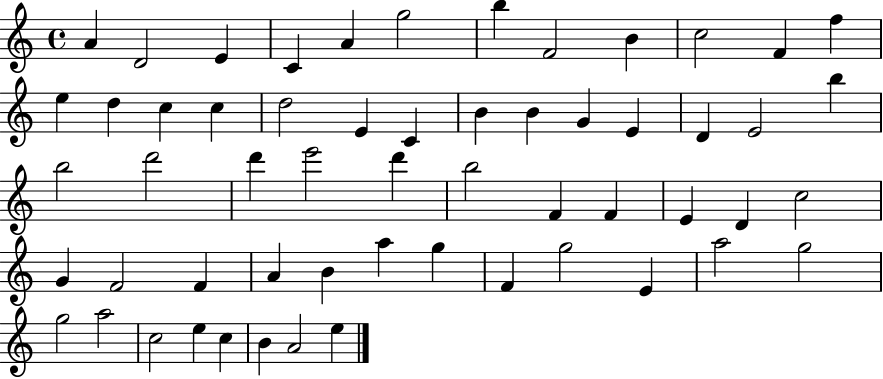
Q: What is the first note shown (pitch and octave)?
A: A4